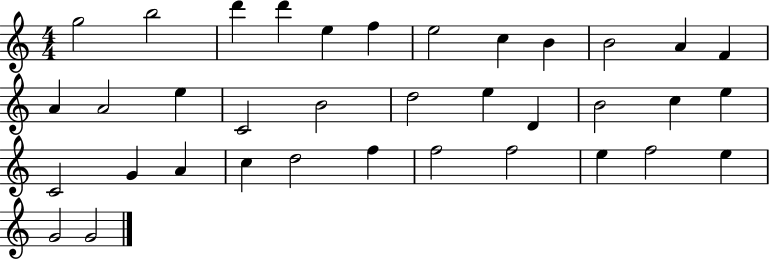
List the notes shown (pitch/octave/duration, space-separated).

G5/h B5/h D6/q D6/q E5/q F5/q E5/h C5/q B4/q B4/h A4/q F4/q A4/q A4/h E5/q C4/h B4/h D5/h E5/q D4/q B4/h C5/q E5/q C4/h G4/q A4/q C5/q D5/h F5/q F5/h F5/h E5/q F5/h E5/q G4/h G4/h